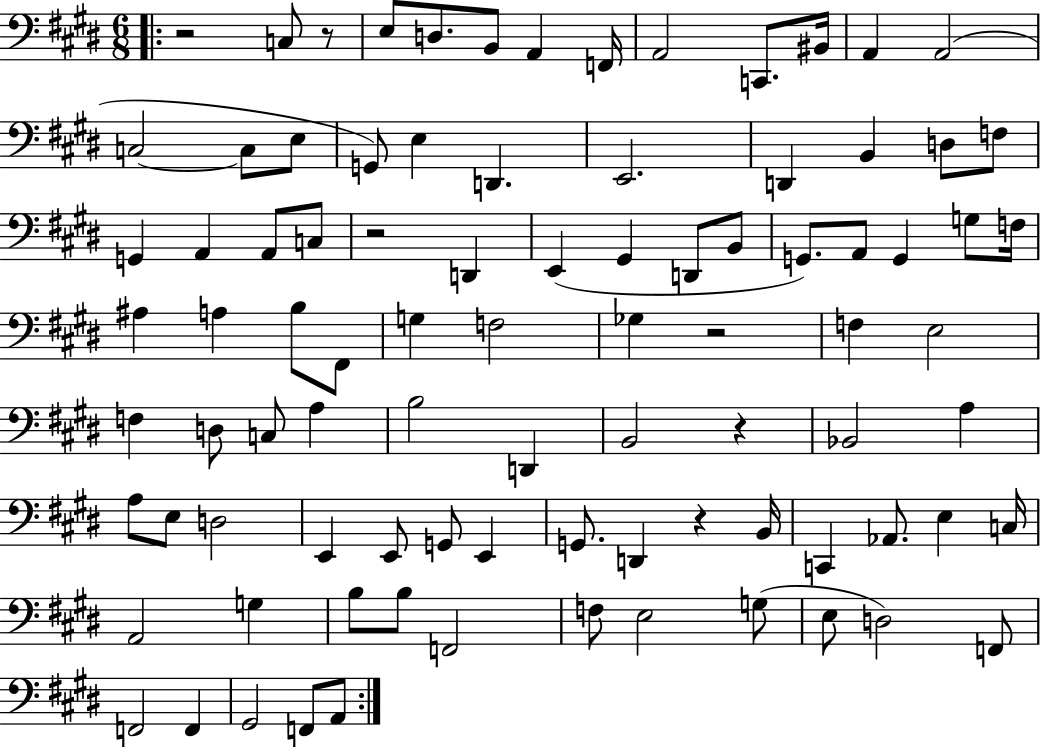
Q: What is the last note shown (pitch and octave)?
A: A2